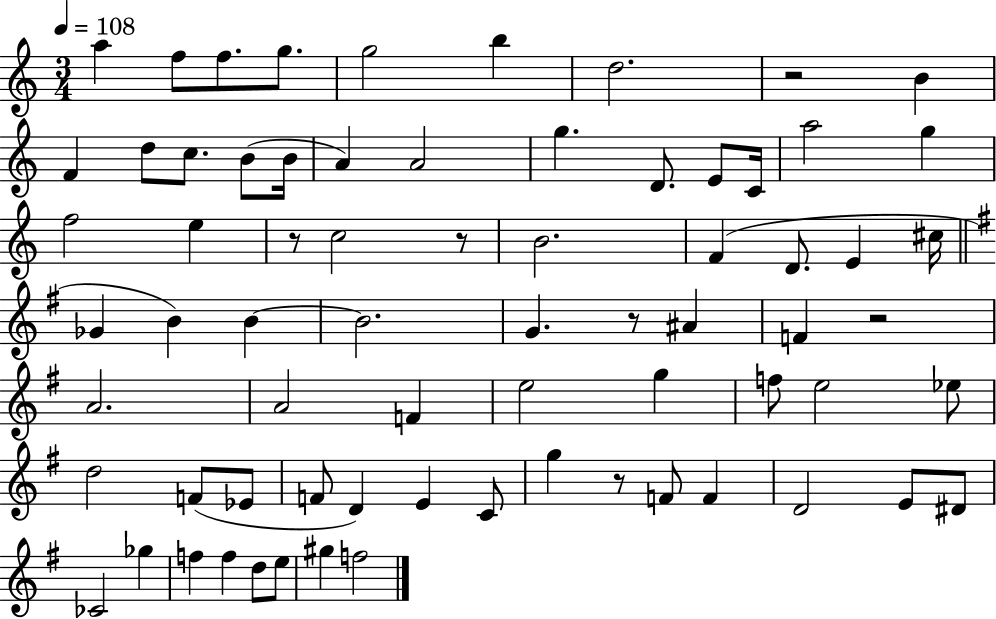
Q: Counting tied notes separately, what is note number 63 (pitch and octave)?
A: E5